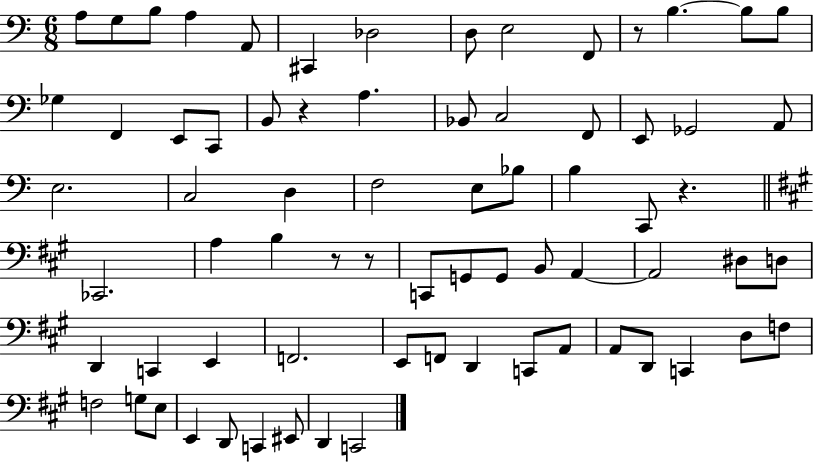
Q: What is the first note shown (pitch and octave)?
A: A3